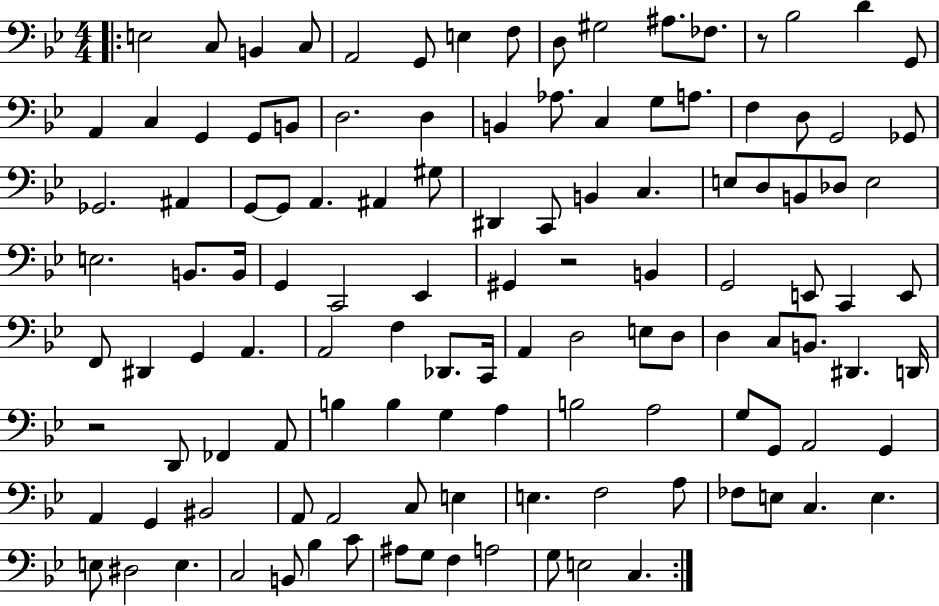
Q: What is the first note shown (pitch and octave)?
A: E3